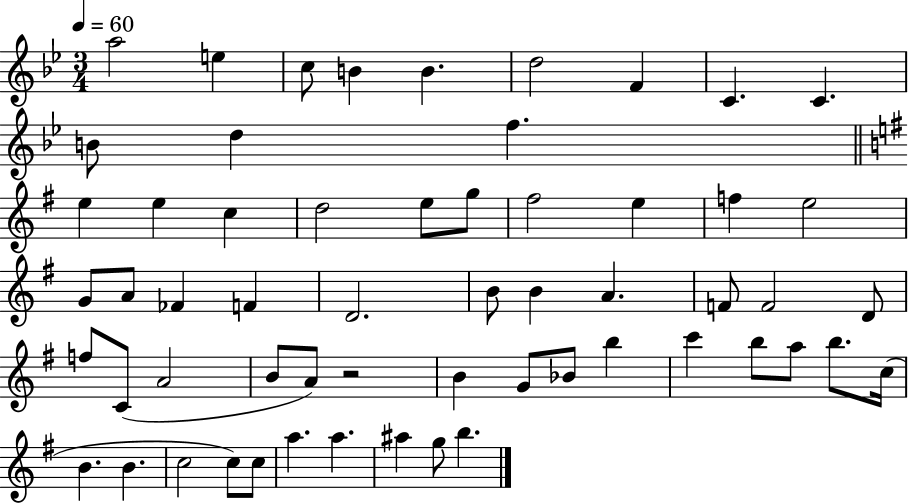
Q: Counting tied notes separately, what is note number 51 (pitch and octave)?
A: C5